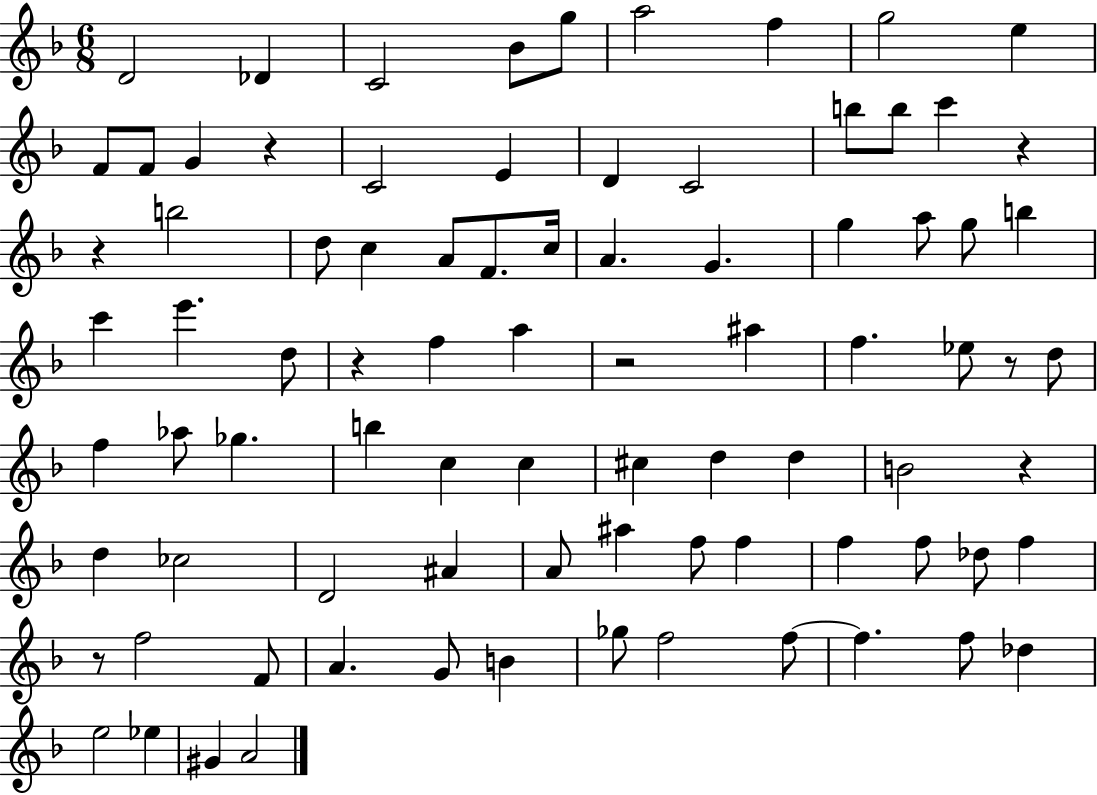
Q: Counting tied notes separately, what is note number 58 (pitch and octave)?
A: F5